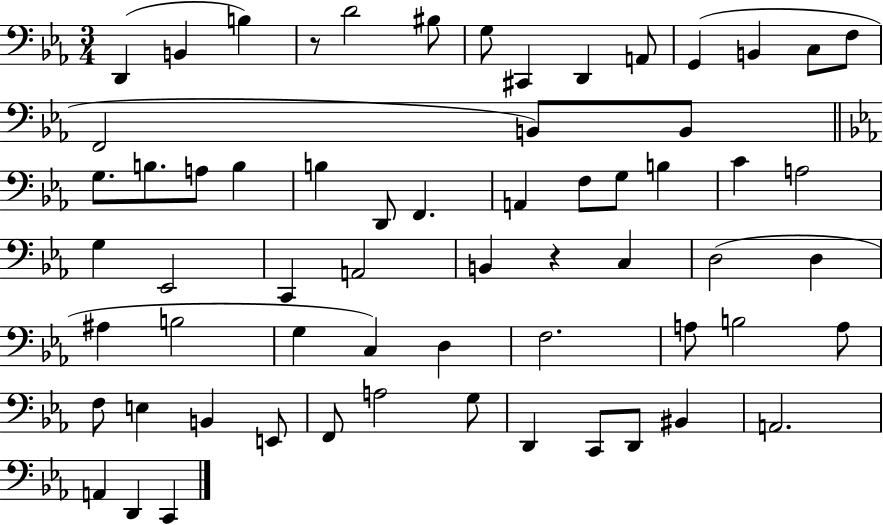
X:1
T:
M:3/4
L:1/8
K:Eb clef=bass
(D,,2 =B,,2 =B,2) | z D4 ^B, | G, ^C,,2 D,,2 =A,, | (G,,2 =B,,2 C, F, |
F,,4 =B,,) =B,, ||
K:Eb clef=bass
G,3/2 =B,3/2 =A, =B,2 | =B,2 D,, F,,3 | =A,,2 F, G, =B,2 | C2 =A,4 |
G,2 E,,4 | C,,2 =A,,4 | =B,,2 z2 C,2 | (D,4 D,2 |
^A,2 =B,4 | G,2 C,2) D,2 | F,6 | =A, =B,4 =A, |
F, =E,2 =B,,2 =E,, | F,, =A,4 G, | D,,2 C,, D,, ^B,,2 | =A,,6 |
=A,,2 D,,2 C,,2 |]